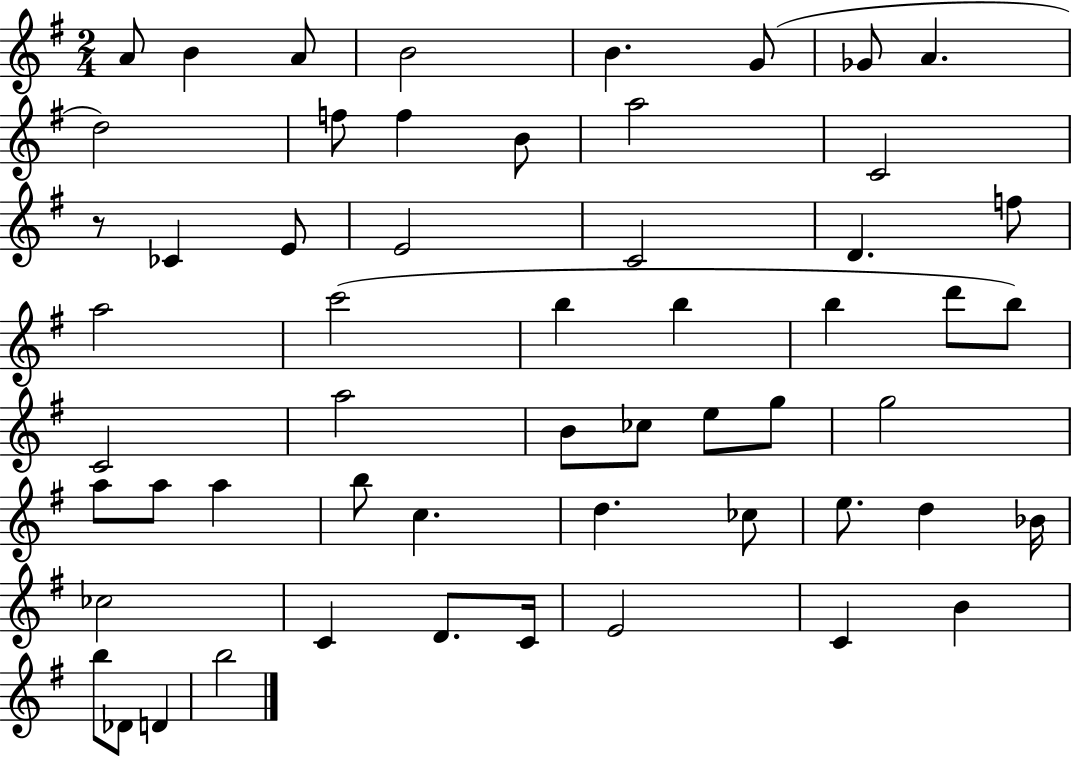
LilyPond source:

{
  \clef treble
  \numericTimeSignature
  \time 2/4
  \key g \major
  a'8 b'4 a'8 | b'2 | b'4. g'8( | ges'8 a'4. | \break d''2) | f''8 f''4 b'8 | a''2 | c'2 | \break r8 ces'4 e'8 | e'2 | c'2 | d'4. f''8 | \break a''2 | c'''2( | b''4 b''4 | b''4 d'''8 b''8) | \break c'2 | a''2 | b'8 ces''8 e''8 g''8 | g''2 | \break a''8 a''8 a''4 | b''8 c''4. | d''4. ces''8 | e''8. d''4 bes'16 | \break ces''2 | c'4 d'8. c'16 | e'2 | c'4 b'4 | \break b''8 des'8 d'4 | b''2 | \bar "|."
}